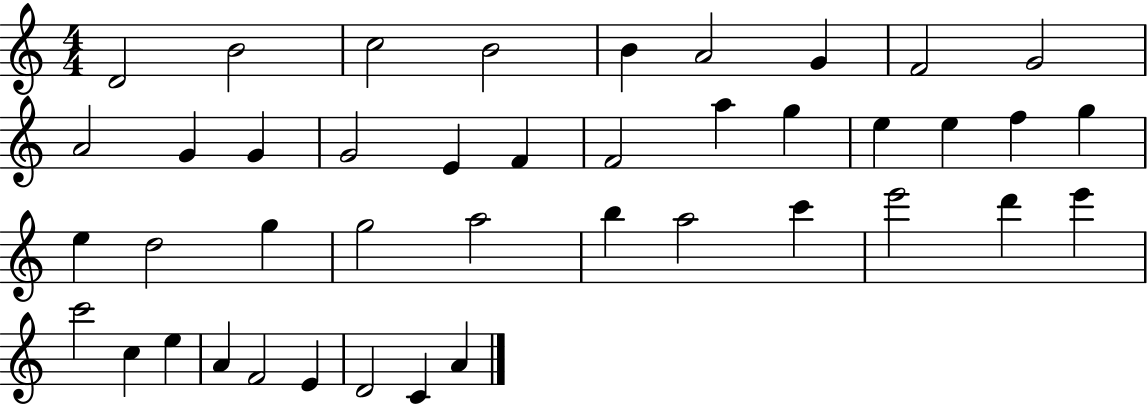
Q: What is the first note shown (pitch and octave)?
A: D4